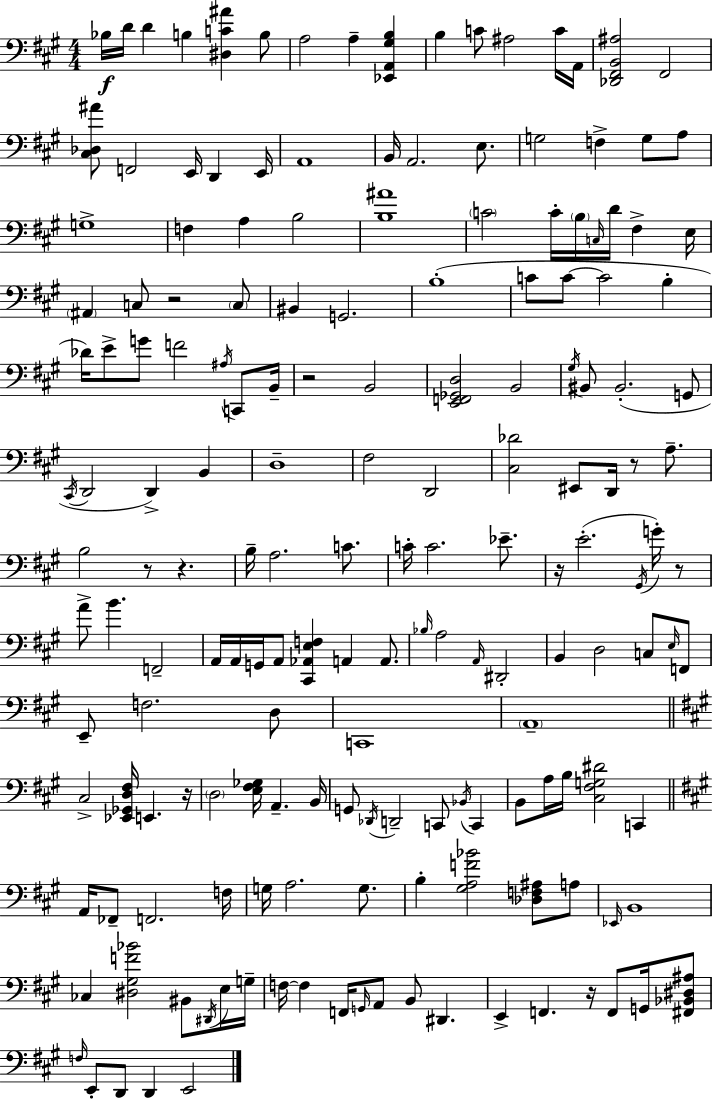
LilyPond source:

{
  \clef bass
  \numericTimeSignature
  \time 4/4
  \key a \major
  bes16\f d'16 d'4 b4 <dis c' ais'>4 b8 | a2 a4-- <ees, a, gis b>4 | b4 c'8 ais2 c'16 a,16 | <des, fis, b, ais>2 fis,2 | \break <cis des ais'>8 f,2 e,16 d,4 e,16 | a,1 | b,16 a,2. e8. | g2 f4-> g8 a8 | \break g1-> | f4 a4 b2 | <b ais'>1 | \parenthesize c'2 c'16-. \parenthesize b16 \grace { c16 } d'16 fis4-> e16 | \break \parenthesize ais,4 c8 r2 \parenthesize c8 | bis,4 g,2. | b1-.( | c'8 c'8~ c'2 b4-. | \break des'16) e'8-> g'8 f'2 \acciaccatura { ais16 } c,8 b,16-- | r2 b,2 | <e, f, ges, d>2 b,2 | \acciaccatura { gis16 } bis,8 bis,2.-.( g,8 | \break \acciaccatura { cis,16 } d,2 d,4->) b,4 | d1-- | fis2 d,2 | <cis des'>2 eis,8 d,16 r8 a8.-- | \break b2 r8 r4. | b16-- a2. c'8. | c'16-. c'2. ees'8.-- | r16 e'2.-.( \acciaccatura { gis,16 } g'16-.) r8 | \break a'8-> b'4. f,2-- | a,16 a,16 g,16 a,8 <cis, aes, e f>4 a,4 a,8. | \grace { bes16 } a2 \grace { a,16 } dis,2-. | b,4 d2 c8 \grace { e16 } f,8 | \break e,8-- f2. d8 | c,1 | \parenthesize a,1-- | \bar "||" \break \key a \major cis2-> <ees, ges, d fis>16 e,4. r16 | \parenthesize d2 <e fis ges>16 a,4.-- b,16 | g,8 \acciaccatura { des,16 } d,2-- c,8 \acciaccatura { bes,16 } c,4 | b,8 a16 b16 <cis fis g dis'>2 c,4 | \break \bar "||" \break \key a \major a,16 fes,8-- f,2. f16 | g16 a2. g8. | b4-. <gis a f' bes'>2 <des f ais>8 a8 | \grace { ees,16 } b,1 | \break ces4 <dis gis f' bes'>2 bis,8 \acciaccatura { dis,16 } e16 g16-- | f16~ f4 f,16 \grace { g,16 } a,8 b,8 dis,4. | e,4-> f,4. r16 f,8 g,16 <fis, bes, dis ais>8 | \grace { f16 } e,8-. d,8 d,4 e,2 | \break \bar "|."
}